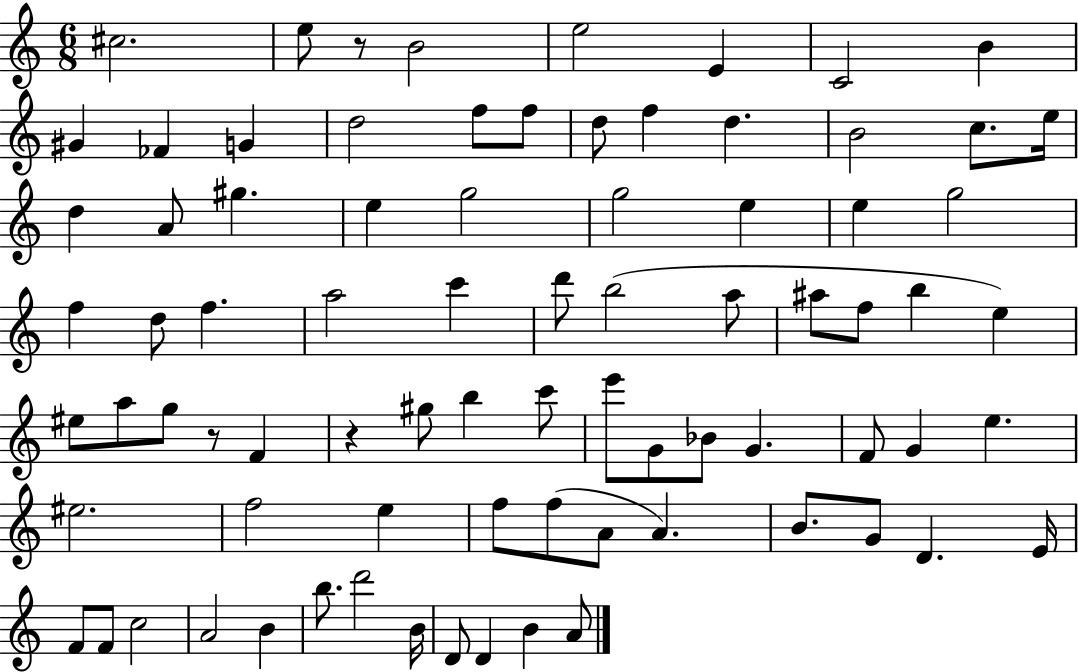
{
  \clef treble
  \numericTimeSignature
  \time 6/8
  \key c \major
  cis''2. | e''8 r8 b'2 | e''2 e'4 | c'2 b'4 | \break gis'4 fes'4 g'4 | d''2 f''8 f''8 | d''8 f''4 d''4. | b'2 c''8. e''16 | \break d''4 a'8 gis''4. | e''4 g''2 | g''2 e''4 | e''4 g''2 | \break f''4 d''8 f''4. | a''2 c'''4 | d'''8 b''2( a''8 | ais''8 f''8 b''4 e''4) | \break eis''8 a''8 g''8 r8 f'4 | r4 gis''8 b''4 c'''8 | e'''8 g'8 bes'8 g'4. | f'8 g'4 e''4. | \break eis''2. | f''2 e''4 | f''8 f''8( a'8 a'4.) | b'8. g'8 d'4. e'16 | \break f'8 f'8 c''2 | a'2 b'4 | b''8. d'''2 b'16 | d'8 d'4 b'4 a'8 | \break \bar "|."
}